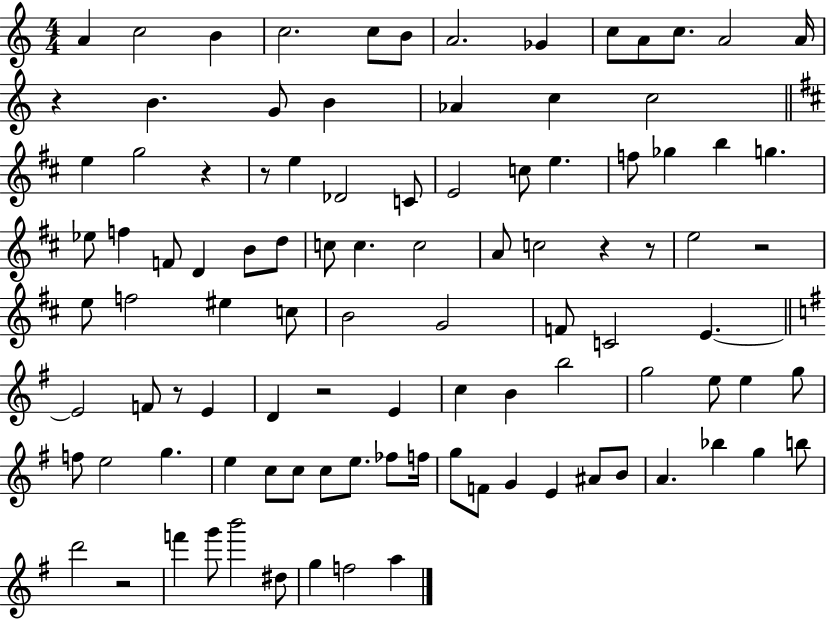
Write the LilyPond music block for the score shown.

{
  \clef treble
  \numericTimeSignature
  \time 4/4
  \key c \major
  a'4 c''2 b'4 | c''2. c''8 b'8 | a'2. ges'4 | c''8 a'8 c''8. a'2 a'16 | \break r4 b'4. g'8 b'4 | aes'4 c''4 c''2 | \bar "||" \break \key d \major e''4 g''2 r4 | r8 e''4 des'2 c'8 | e'2 c''8 e''4. | f''8 ges''4 b''4 g''4. | \break ees''8 f''4 f'8 d'4 b'8 d''8 | c''8 c''4. c''2 | a'8 c''2 r4 r8 | e''2 r2 | \break e''8 f''2 eis''4 c''8 | b'2 g'2 | f'8 c'2 e'4.~ | \bar "||" \break \key g \major e'2 f'8 r8 e'4 | d'4 r2 e'4 | c''4 b'4 b''2 | g''2 e''8 e''4 g''8 | \break f''8 e''2 g''4. | e''4 c''8 c''8 c''8 e''8. fes''8 f''16 | g''8 f'8 g'4 e'4 ais'8 b'8 | a'4. bes''4 g''4 b''8 | \break d'''2 r2 | f'''4 g'''8 b'''2 dis''8 | g''4 f''2 a''4 | \bar "|."
}